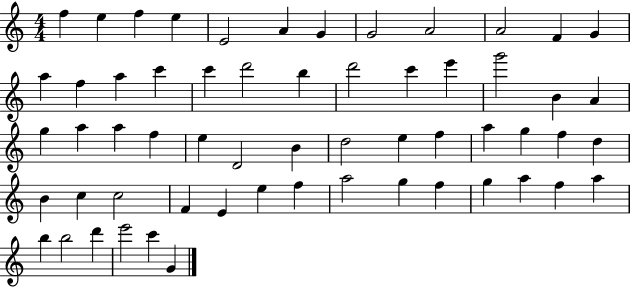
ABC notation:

X:1
T:
M:4/4
L:1/8
K:C
f2 e2 f2 e2 | E4 A2 G2 | G4 A4 | A4 F2 G2 |
a2 f2 a2 c'2 | c'2 d'4 b2 | d'4 c'2 e'2 | g'4 B2 A2 |
g2 a2 a2 f2 | e2 D4 B2 | d4 e2 f2 | a2 g2 f2 d2 |
B2 c2 c4 | F2 E2 e2 f2 | a4 g2 f2 | g2 a2 f2 a2 |
b2 b4 d'2 | e'4 c'2 G2 |]